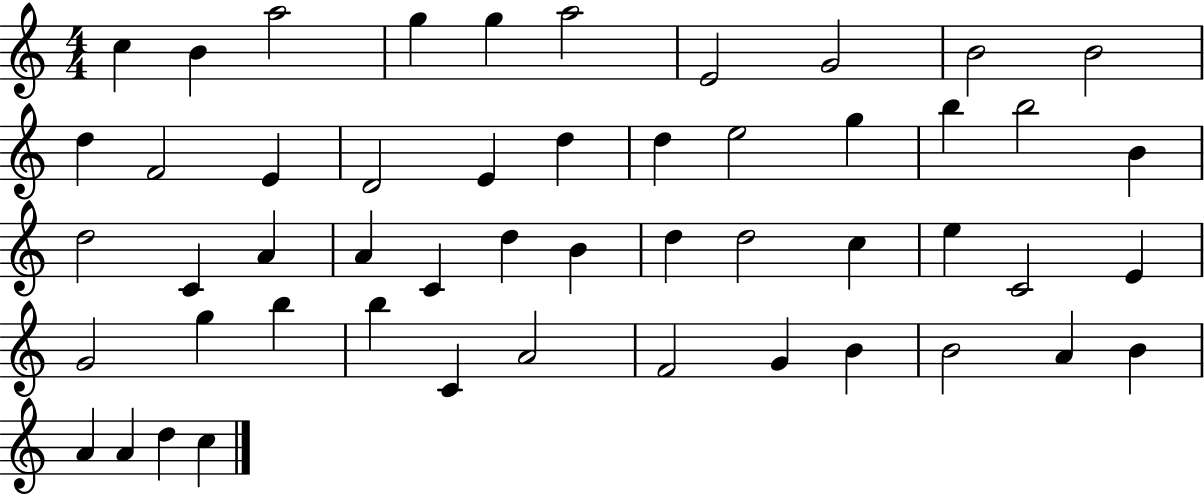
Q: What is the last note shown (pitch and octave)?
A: C5